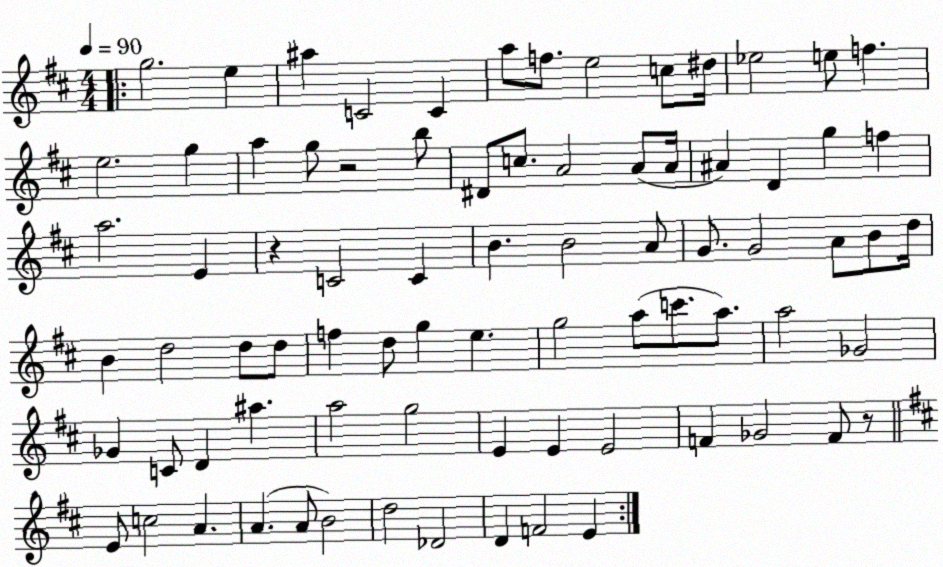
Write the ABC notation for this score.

X:1
T:
M:4/4
L:1/8
Q:1/4=90
K:D
|: g6 e2 | ^a2 =C4 =C2 | a =f3/2 e4 =c ^d/2 | _e4 =e =f3 |
e6 g2 | a2 g z4 b | ^D =c3/2 A4 (A A/2 | ^A2) D2 g2 =f2 |
a6 E2 | z2 =C4 =C2 | B3 B4 A | G3/2 G4 A B d/2 |
B2 d4 d d | =f2 d g2 e3 | g4 (a =c'3/2 a3/2) | a4 _G4 |
_G2 =C D2 ^a3 | a4 g4 | E2 E2 E4 | =F2 _G4 =F z ||
K:Bm
E =c4 A3 | (A3 A B4) | d4 _D4 | D2 =F4 E2 :|